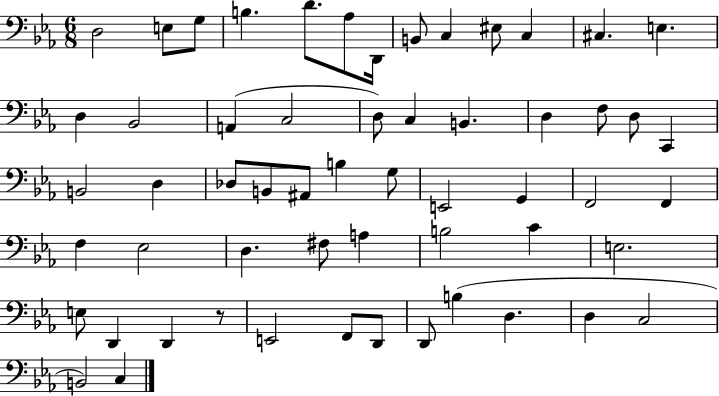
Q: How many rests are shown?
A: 1